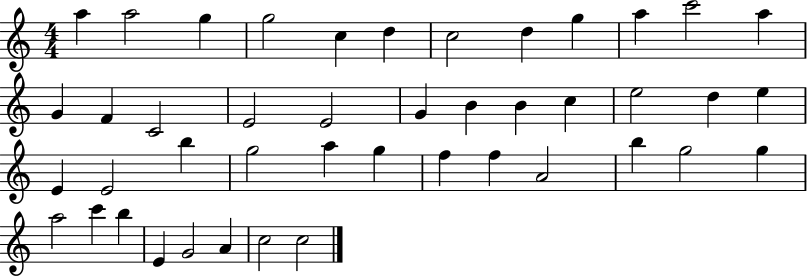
{
  \clef treble
  \numericTimeSignature
  \time 4/4
  \key c \major
  a''4 a''2 g''4 | g''2 c''4 d''4 | c''2 d''4 g''4 | a''4 c'''2 a''4 | \break g'4 f'4 c'2 | e'2 e'2 | g'4 b'4 b'4 c''4 | e''2 d''4 e''4 | \break e'4 e'2 b''4 | g''2 a''4 g''4 | f''4 f''4 a'2 | b''4 g''2 g''4 | \break a''2 c'''4 b''4 | e'4 g'2 a'4 | c''2 c''2 | \bar "|."
}